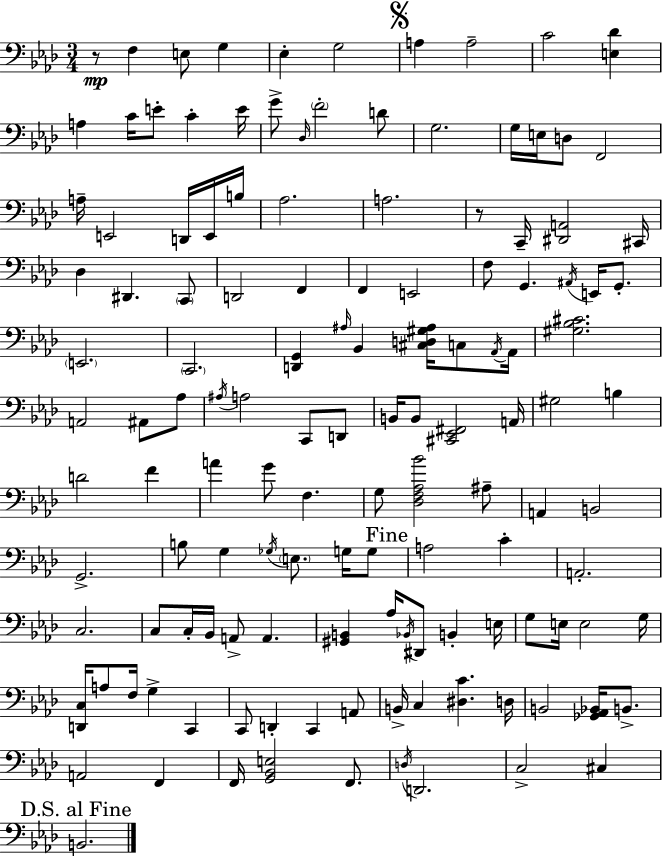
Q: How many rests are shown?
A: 2